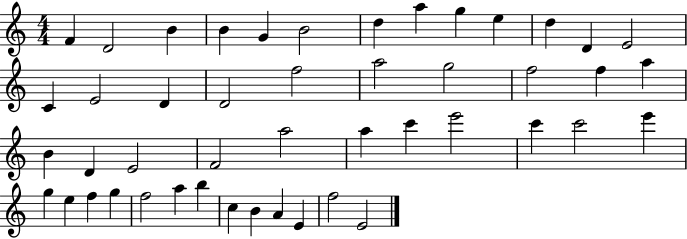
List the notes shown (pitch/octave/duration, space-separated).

F4/q D4/h B4/q B4/q G4/q B4/h D5/q A5/q G5/q E5/q D5/q D4/q E4/h C4/q E4/h D4/q D4/h F5/h A5/h G5/h F5/h F5/q A5/q B4/q D4/q E4/h F4/h A5/h A5/q C6/q E6/h C6/q C6/h E6/q G5/q E5/q F5/q G5/q F5/h A5/q B5/q C5/q B4/q A4/q E4/q F5/h E4/h